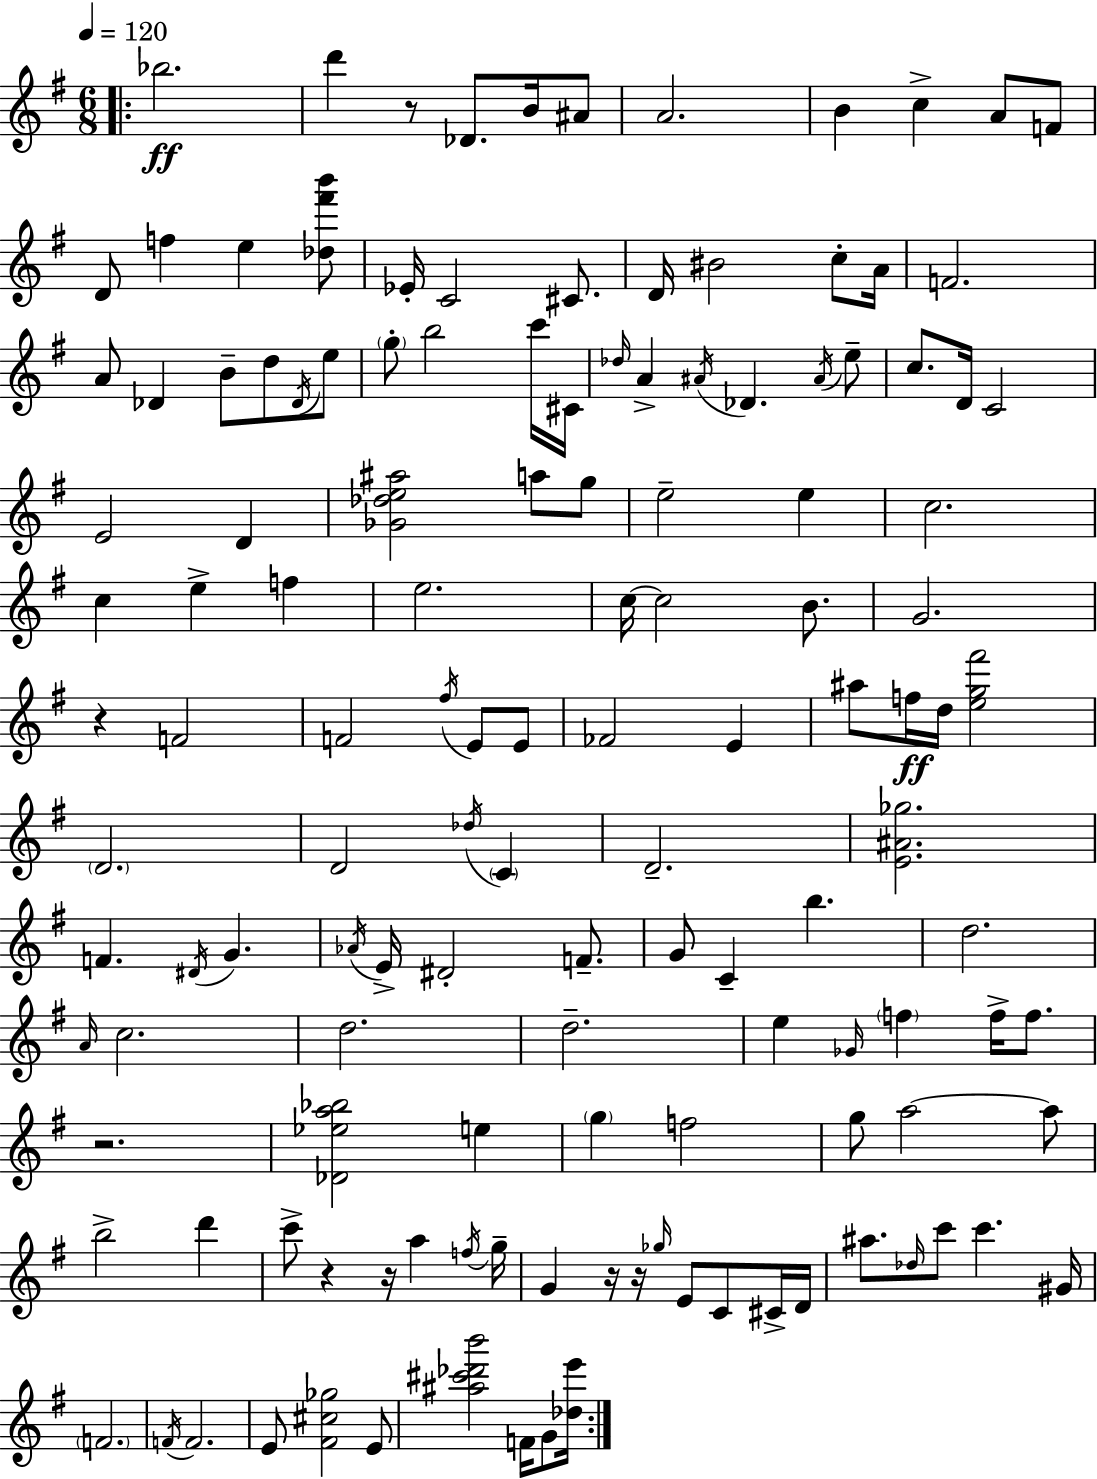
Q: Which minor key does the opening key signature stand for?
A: E minor